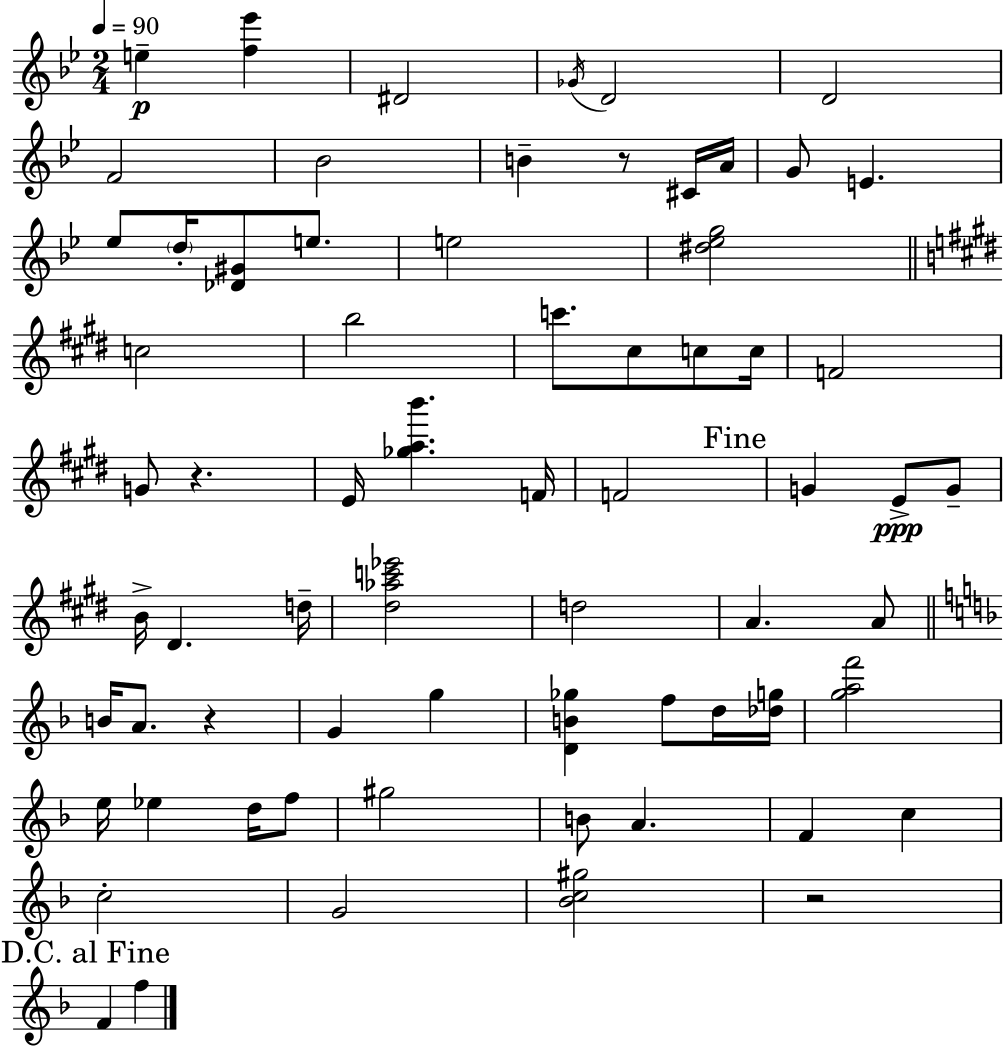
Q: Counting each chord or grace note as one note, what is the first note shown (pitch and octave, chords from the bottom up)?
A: E5